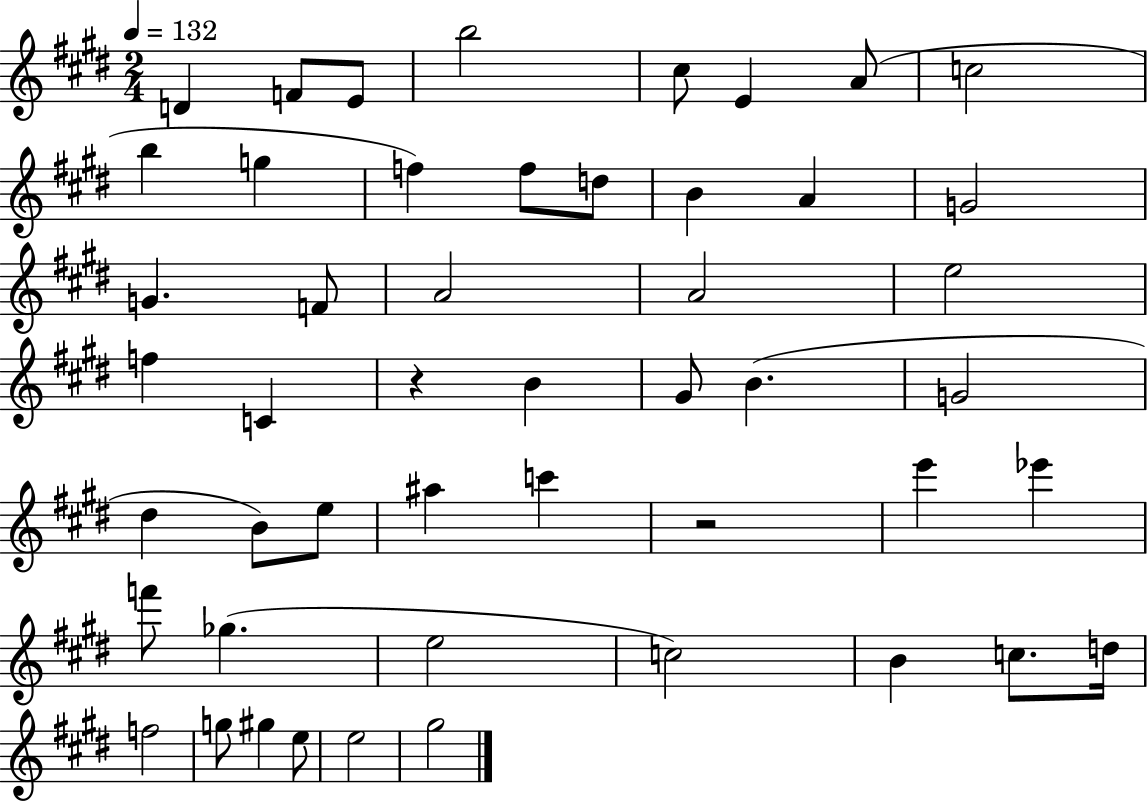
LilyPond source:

{
  \clef treble
  \numericTimeSignature
  \time 2/4
  \key e \major
  \tempo 4 = 132
  d'4 f'8 e'8 | b''2 | cis''8 e'4 a'8( | c''2 | \break b''4 g''4 | f''4) f''8 d''8 | b'4 a'4 | g'2 | \break g'4. f'8 | a'2 | a'2 | e''2 | \break f''4 c'4 | r4 b'4 | gis'8 b'4.( | g'2 | \break dis''4 b'8) e''8 | ais''4 c'''4 | r2 | e'''4 ees'''4 | \break f'''8 ges''4.( | e''2 | c''2) | b'4 c''8. d''16 | \break f''2 | g''8 gis''4 e''8 | e''2 | gis''2 | \break \bar "|."
}